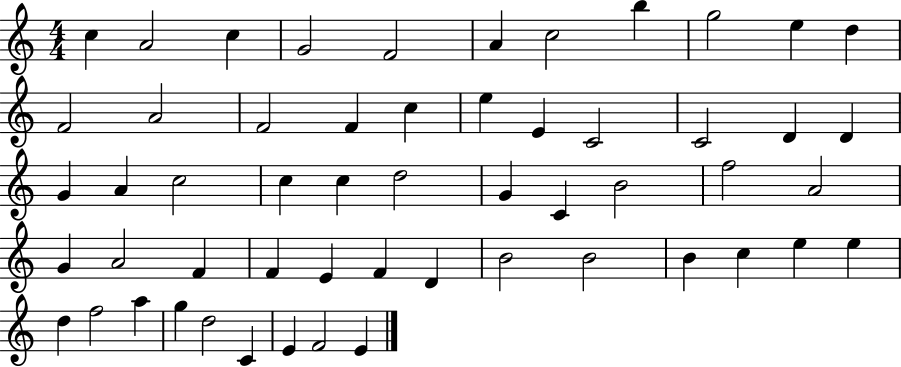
C5/q A4/h C5/q G4/h F4/h A4/q C5/h B5/q G5/h E5/q D5/q F4/h A4/h F4/h F4/q C5/q E5/q E4/q C4/h C4/h D4/q D4/q G4/q A4/q C5/h C5/q C5/q D5/h G4/q C4/q B4/h F5/h A4/h G4/q A4/h F4/q F4/q E4/q F4/q D4/q B4/h B4/h B4/q C5/q E5/q E5/q D5/q F5/h A5/q G5/q D5/h C4/q E4/q F4/h E4/q